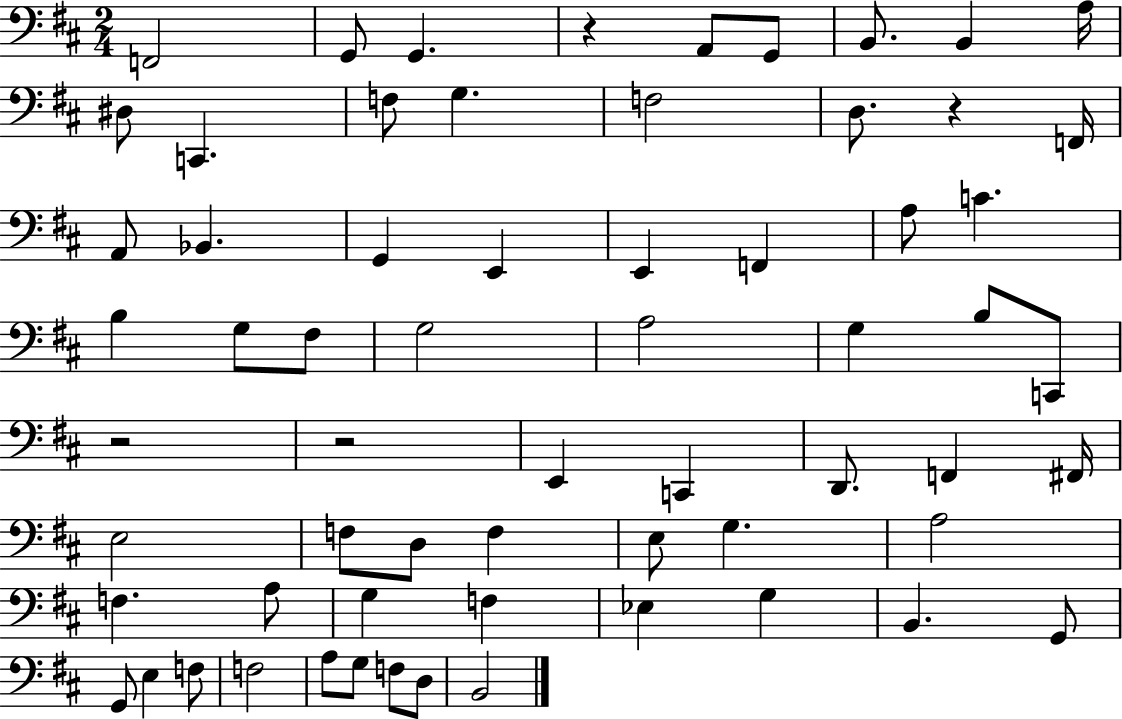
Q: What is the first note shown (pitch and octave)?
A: F2